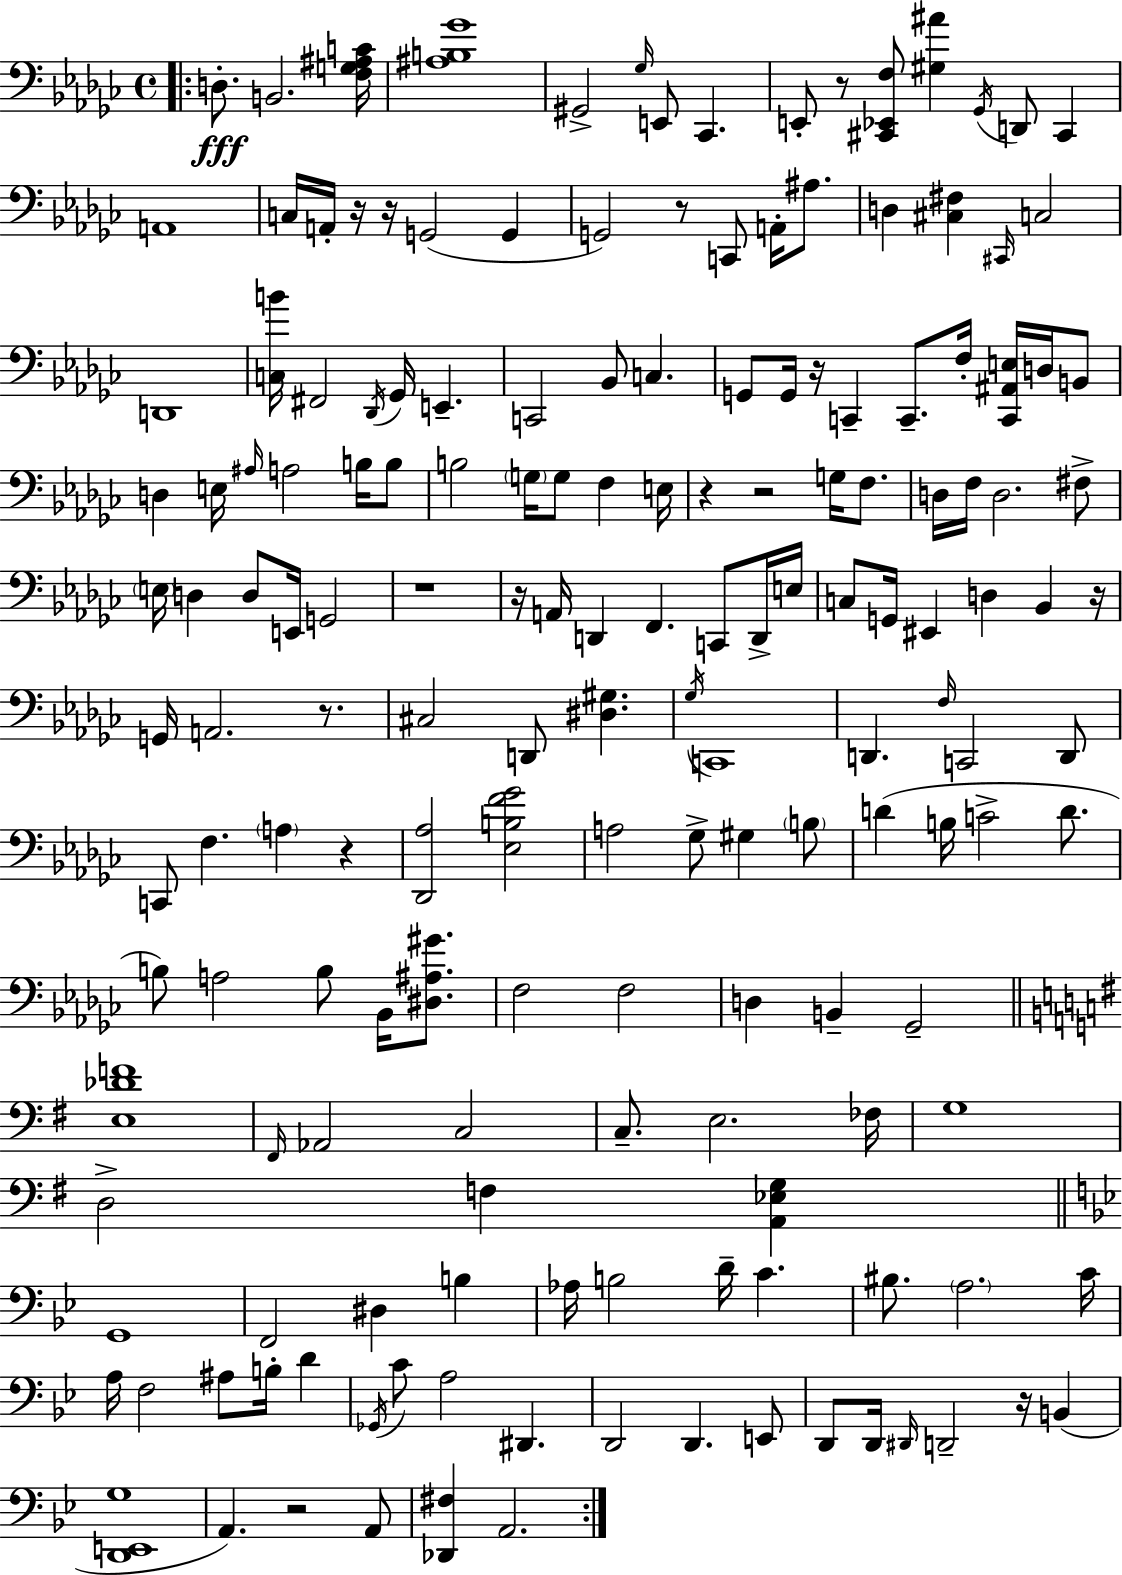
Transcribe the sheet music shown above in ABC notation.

X:1
T:
M:C
L:1/8
K:Ebm clef=bass
|: !fff!.=D,3/2 =B,,6 [F,=G,^A,=C]/2 | [^A,=B,G]8 | !accent!^G,,4 {_G,/2} =E,, C,,3 | .=E,, z [^C,,_E,,F,] [^G,^A]2 {/_G,,/2} =D,, ^C,,2 |
=A,,8 | =C,/2 .=A,,/2 z/2 z/2 (=G,,4 =G,,2 | =G,,4) z =C,, .=A,,/2 ^A,3/2 | =D,2 [^C,^F,]2 {^C,,/2} =C,4 |
=D,,8 | [=C,=B]/2 ^F,,4 {/D,,/2} G,,/2 !tenuto!=E,,3 | =C,,4 B,, =C,3 | =G,, =G,,/2 z/2 !tenuto!=C,,2 !tenuto!=C,,3/2 .F,/2 [=C,,^A,,=E,]/2 =D,/2 =B,, |
=D,2 =E,/2 {^A,/2} =A,4 =B,/2 =B, | =B,4 =G,/2 =G, F,2 =E,/2 | z2 z4 =G,/2 F,3/2 | =D,/2 F,/2 =D,6 !accent!^F, |
=E,/2 =D,2 =D, =E,,/2 =G,,4 | z8 | z/2 =A,,/2 =D,,2 F,,3 =C,, !accent!=D,,/2 =E,/2 | =C, =G,,/2 ^E,,2 =D,2 B,,2 z/2 |
=G,,/2 =A,,6 z3/2 | ^C,4 =D,, [^D,^G,]3 | {/G,/2} =C,,8 | =D,,3 {F,/2} =C,,4 =D,, |
=C,, F,3 =A,2 z2 | [D,,A,]4 [E,=B,FG]4 | =A,4 !accent!G, ^G,2 =B, | (=D2 =B,/2 !accent!=C4 =D3/2 |
=B,) =A,4 =B, _B,,/2 [^D,^A,^G]3/2 | F,4 F,4 | =D,2 !tenuto!=B,,2 !tenuto!G,,4 ||
K:Em clef=bass
[E,_D=F]8 | {F,,/2} _A,,4 C,4 | !tenuto!C,3/2 E,6 _F,/2 | G,8 |
!accent!D,4 =F,2 [A,,_E,G,]2 ||
K:Bb clef=bass
G,,8 | F,,4 ^D,2 =B,2 | _A,/2 =B,4 !tenuto!D/2 C3 | ^B,3/2 A,6 C/2 |
A,/2 F,4 ^A, .=B,/2 D2 | {/_G,,/2} C A,4 ^D,,3 | D,,4 D,,3 =E,, | D,, D,,/2 {^D,,/2} !tenuto!=D,,4 z/2 (=B,,2 |
[D,,=E,,G,]8 | A,,3) z4 A,, | [_D,,^F,]2 A,,6 :|